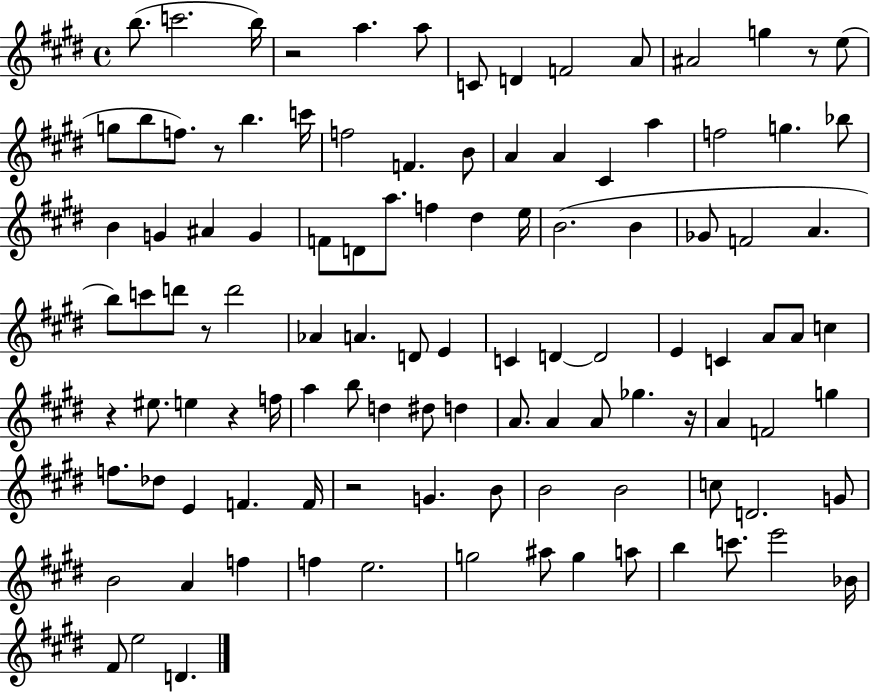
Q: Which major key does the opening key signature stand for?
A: E major